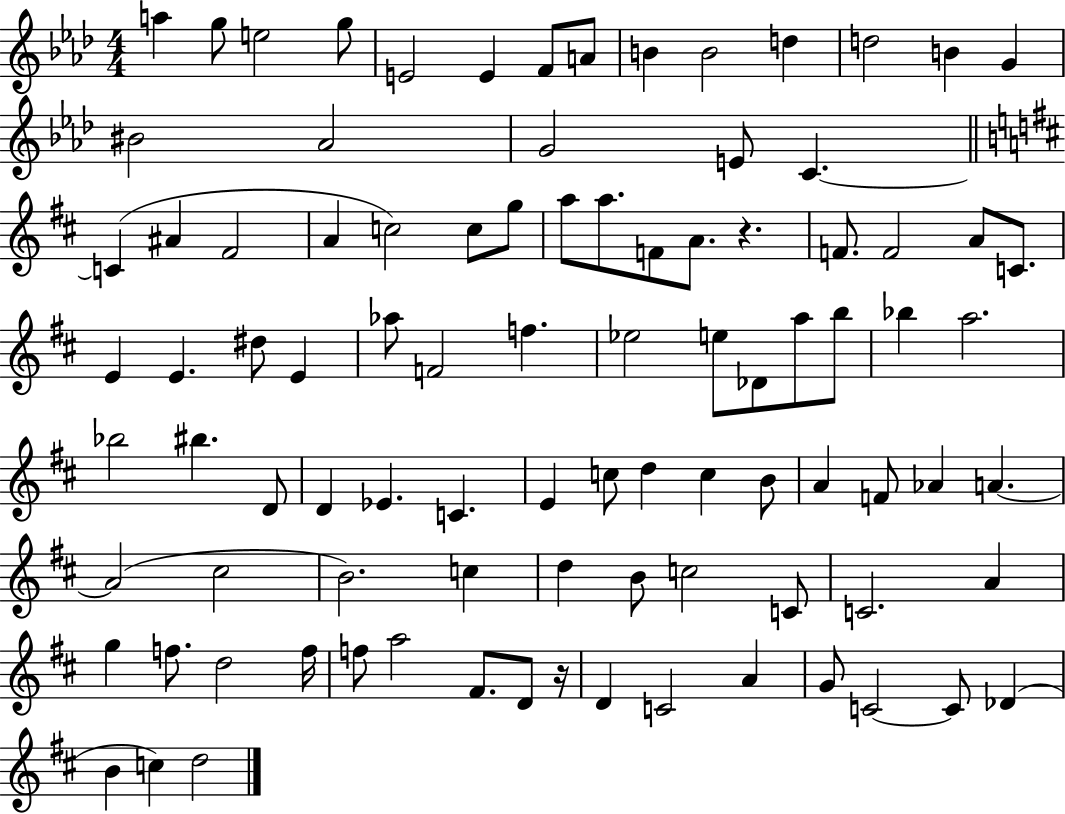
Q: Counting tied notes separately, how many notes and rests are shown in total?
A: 93